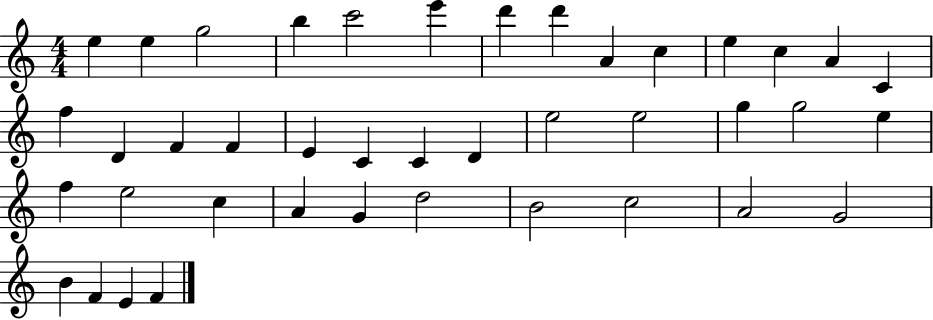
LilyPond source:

{
  \clef treble
  \numericTimeSignature
  \time 4/4
  \key c \major
  e''4 e''4 g''2 | b''4 c'''2 e'''4 | d'''4 d'''4 a'4 c''4 | e''4 c''4 a'4 c'4 | \break f''4 d'4 f'4 f'4 | e'4 c'4 c'4 d'4 | e''2 e''2 | g''4 g''2 e''4 | \break f''4 e''2 c''4 | a'4 g'4 d''2 | b'2 c''2 | a'2 g'2 | \break b'4 f'4 e'4 f'4 | \bar "|."
}